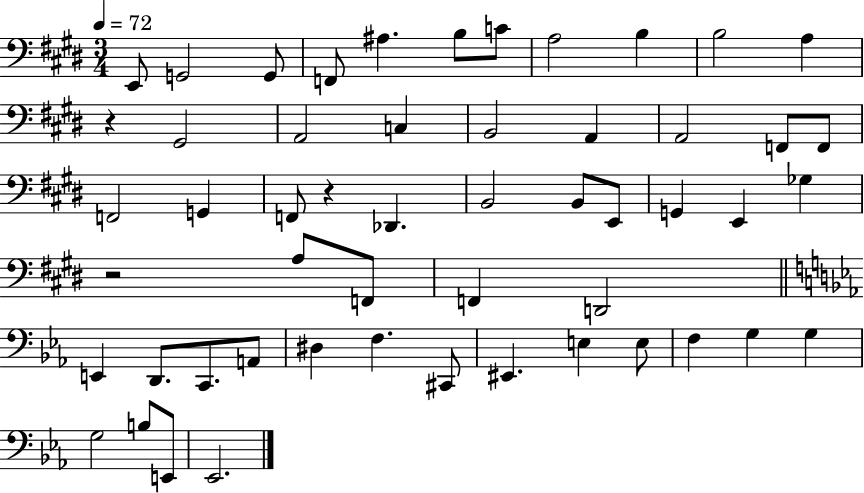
X:1
T:
M:3/4
L:1/8
Q:1/4=72
K:E clef=bass
E,, =G,,4 =G,, | =F,, ^A,3 B, =C | A,4 B,2 | B,4 A,2 |
z2 G,,4 | A,,4 =C,2 | B,,4 A,,2 | A,,4 =F,, =F,, |
=F,,4 =G,,2 | =F,, z2 _D,,3 | B,,4 B,, E,, | =G,,2 E,,2 _G,2 |
z4 A, =F,, | =F,,2 =D,,4 ||
K:Eb clef=bass
=E,,2 D,,3/2 C,,3/2 =A,, | ^D,2 F,3 ^C,, | ^E,,3 =E,2 =E, | F,2 G,2 G,2 |
G,4 =B, =E,, | E,,6 |]